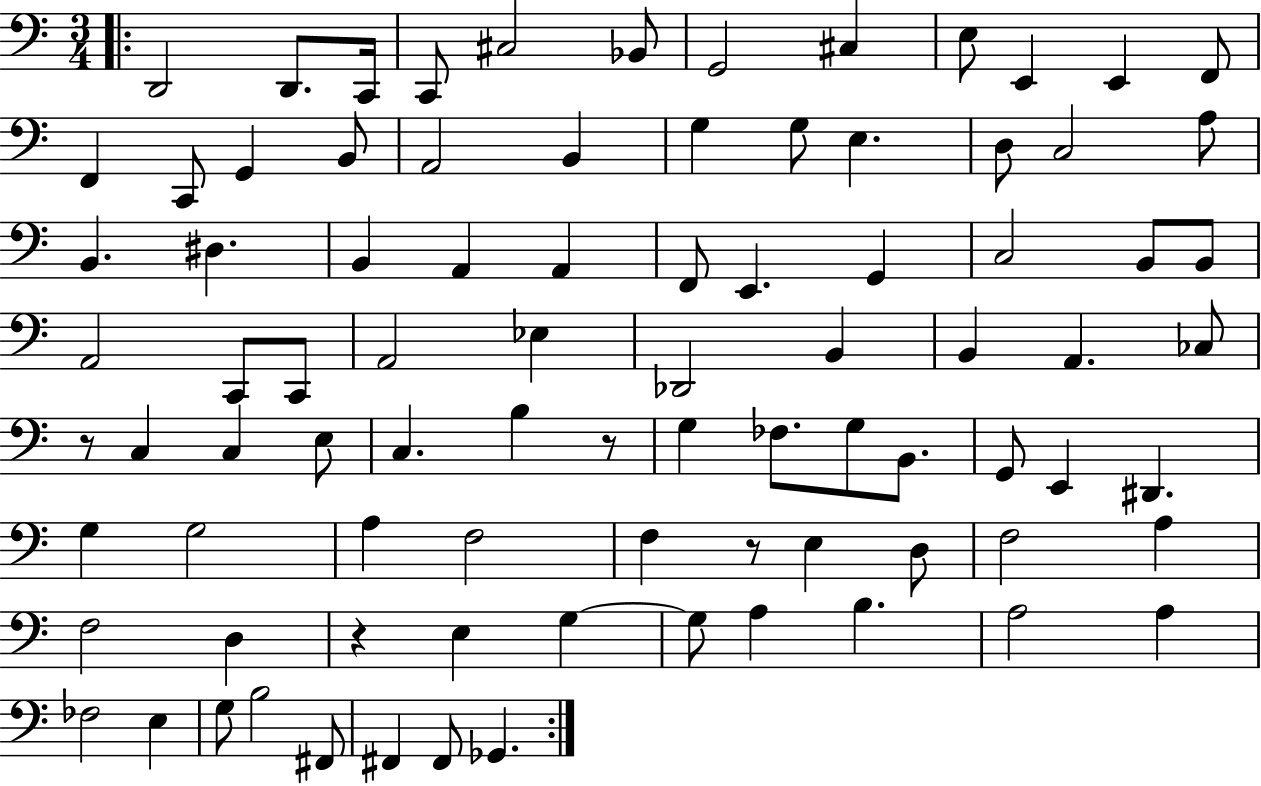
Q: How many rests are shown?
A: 4